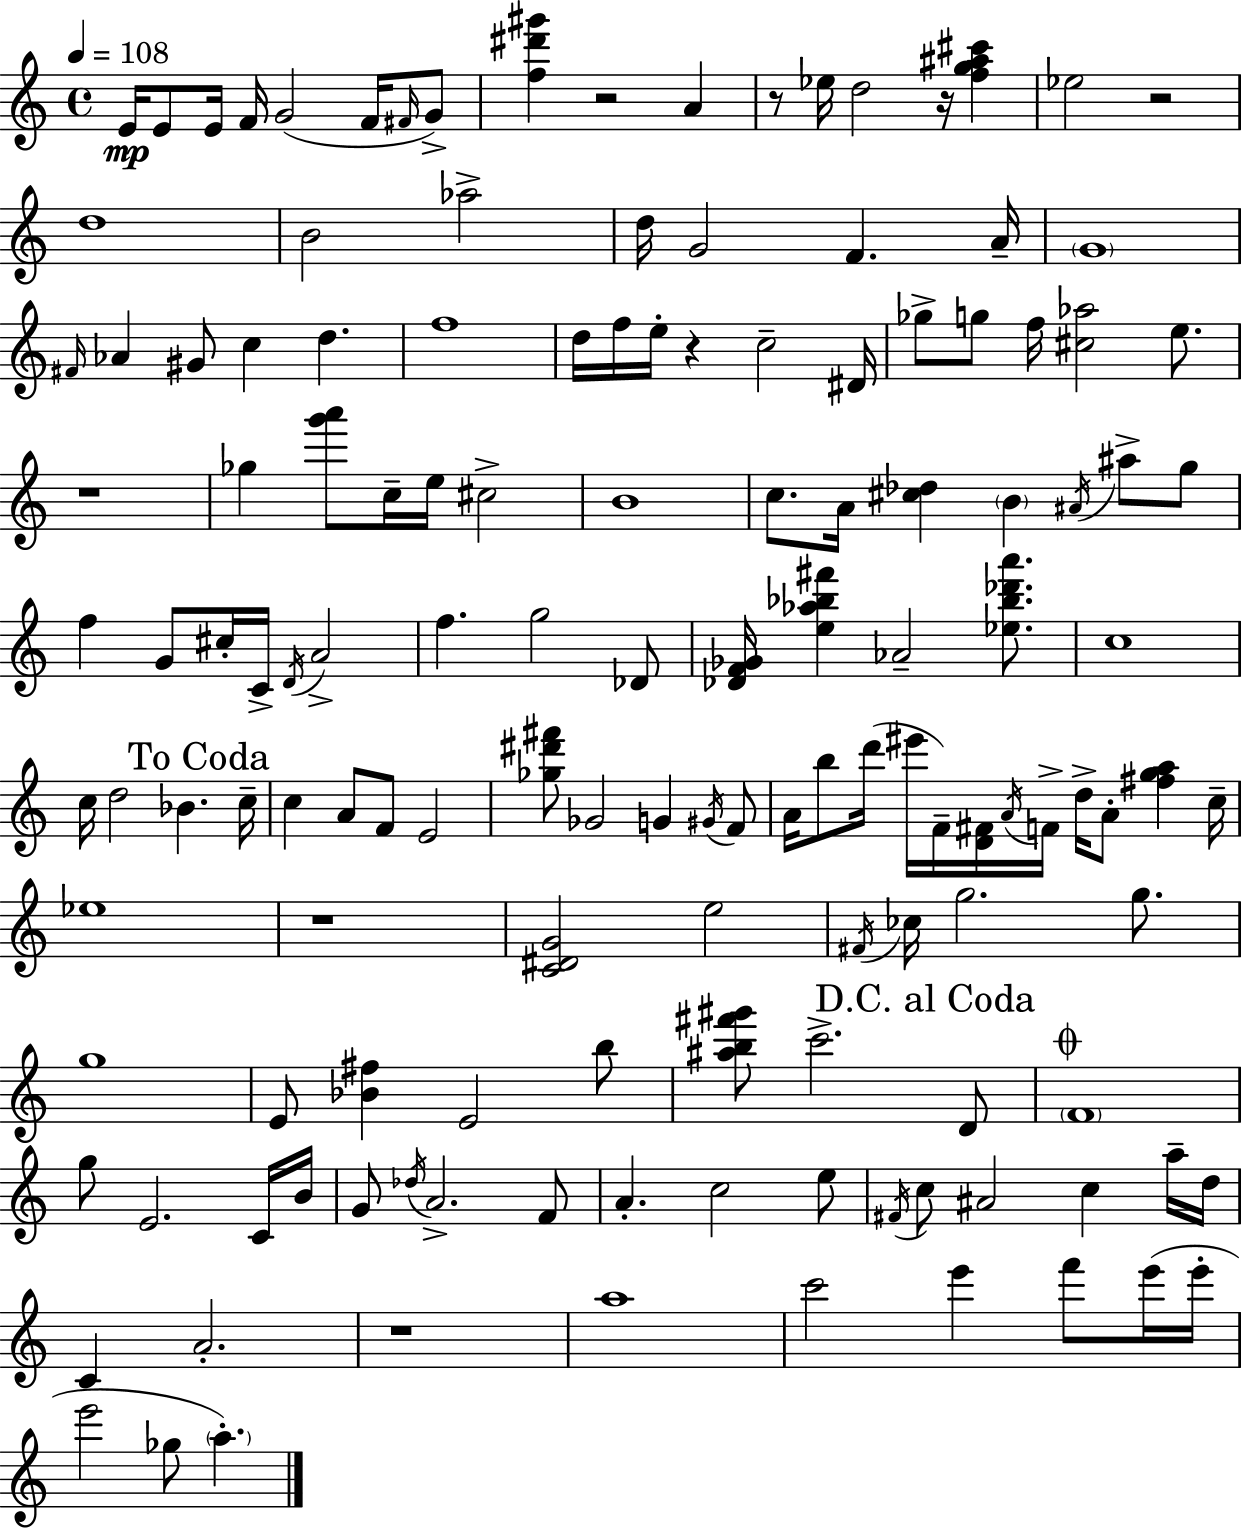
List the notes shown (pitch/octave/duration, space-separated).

E4/s E4/e E4/s F4/s G4/h F4/s {F#4/s} G4/e [F5,D#6,G#6]/q R/h A4/q R/e Eb5/s D5/h R/s [F5,G5,A#5,C#6]/q Eb5/h R/h D5/w B4/h Ab5/h D5/s G4/h F4/q. A4/s G4/w {F#4/s} Ab4/q G#4/e C5/q D5/q. F5/w D5/s F5/s E5/s R/q C5/h D#4/s Gb5/e G5/e F5/s [C#5,Ab5]/h E5/e. R/w Gb5/q [G6,A6]/e C5/s E5/s C#5/h B4/w C5/e. A4/s [C#5,Db5]/q B4/q {A#4/s} A#5/e G5/e F5/q G4/e C#5/s C4/s {D4/s} A4/h F5/q. G5/h Db4/e [Db4,F4,Gb4]/s [E5,Ab5,Bb5,F#6]/q Ab4/h [Eb5,Bb5,Db6,A6]/e. C5/w C5/s D5/h Bb4/q. C5/s C5/q A4/e F4/e E4/h [Gb5,D#6,F#6]/e Gb4/h G4/q {G#4/s} F4/e A4/s B5/e D6/s E#6/s F4/s [D4,F#4]/s {A4/s} F4/s D5/s A4/e [F#5,G5,A5]/q C5/s Eb5/w R/w [C4,D#4,G4]/h E5/h {F#4/s} Cb5/s G5/h. G5/e. G5/w E4/e [Bb4,F#5]/q E4/h B5/e [A#5,B5,F#6,G#6]/e C6/h. D4/e F4/w G5/e E4/h. C4/s B4/s G4/e {Db5/s} A4/h. F4/e A4/q. C5/h E5/e {F#4/s} C5/e A#4/h C5/q A5/s D5/s C4/q A4/h. R/w A5/w C6/h E6/q F6/e E6/s E6/s E6/h Gb5/e A5/q.